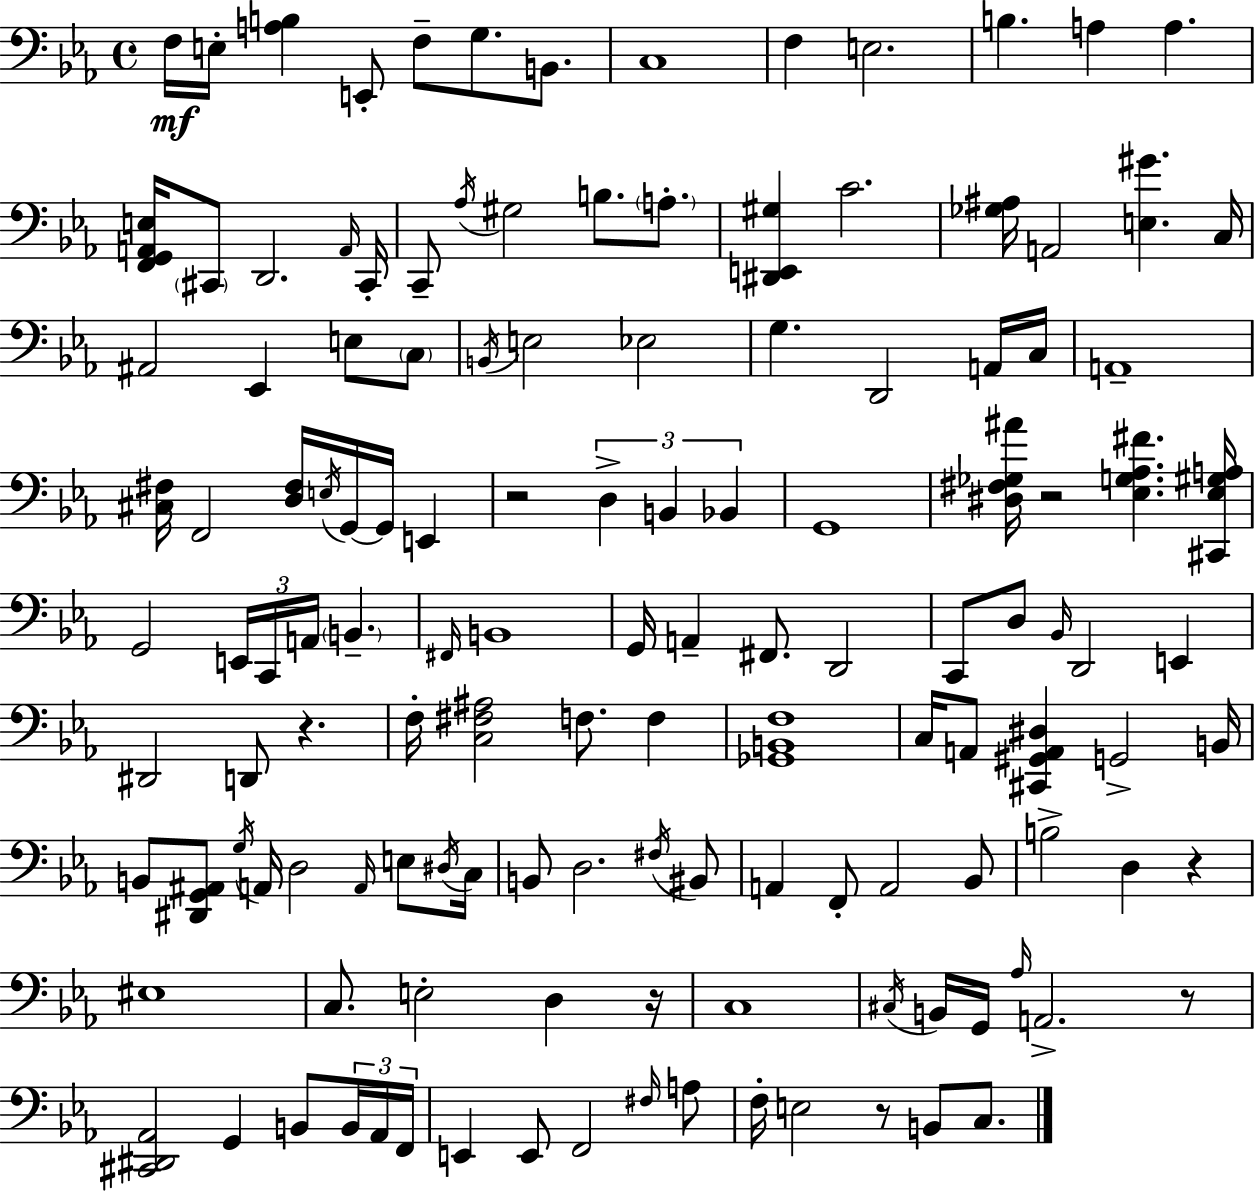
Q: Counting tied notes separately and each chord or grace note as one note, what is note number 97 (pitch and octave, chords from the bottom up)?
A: A2